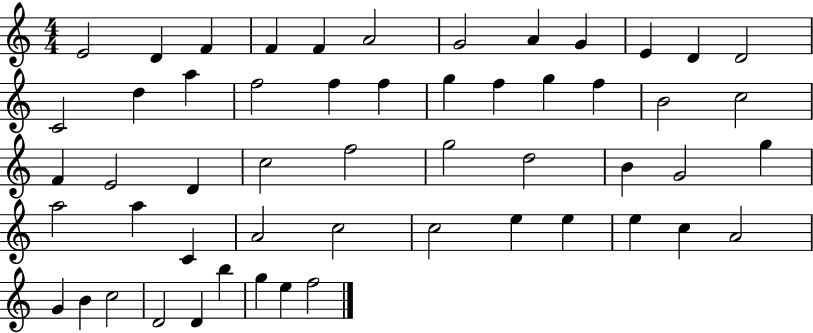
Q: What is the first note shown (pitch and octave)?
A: E4